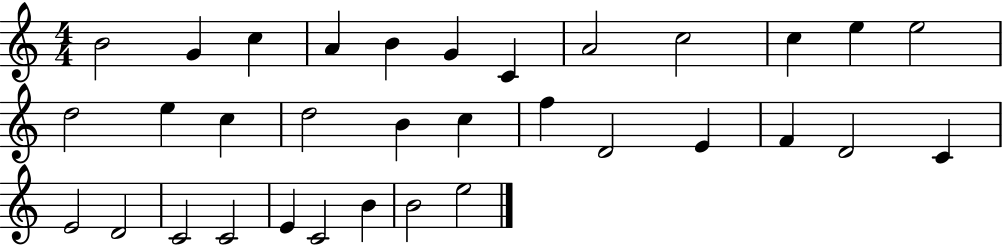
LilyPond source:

{
  \clef treble
  \numericTimeSignature
  \time 4/4
  \key c \major
  b'2 g'4 c''4 | a'4 b'4 g'4 c'4 | a'2 c''2 | c''4 e''4 e''2 | \break d''2 e''4 c''4 | d''2 b'4 c''4 | f''4 d'2 e'4 | f'4 d'2 c'4 | \break e'2 d'2 | c'2 c'2 | e'4 c'2 b'4 | b'2 e''2 | \break \bar "|."
}